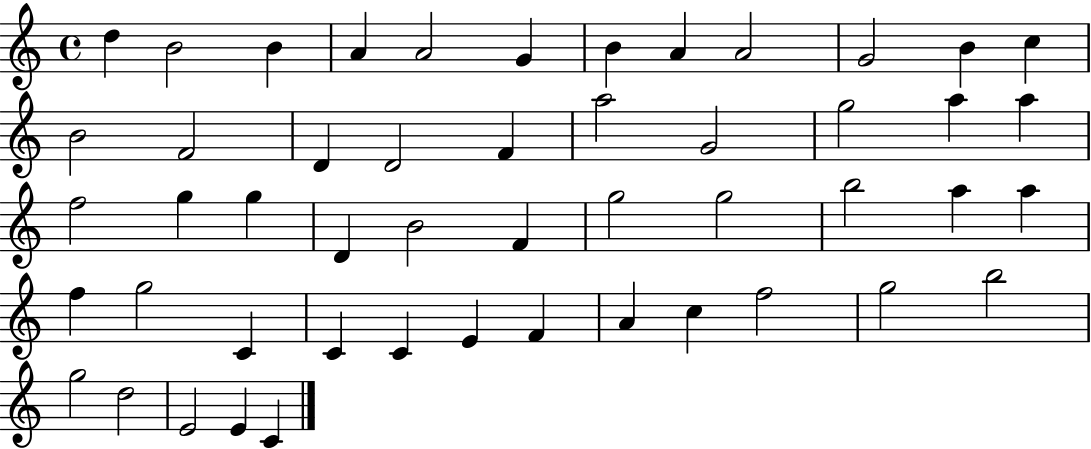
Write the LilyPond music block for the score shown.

{
  \clef treble
  \time 4/4
  \defaultTimeSignature
  \key c \major
  d''4 b'2 b'4 | a'4 a'2 g'4 | b'4 a'4 a'2 | g'2 b'4 c''4 | \break b'2 f'2 | d'4 d'2 f'4 | a''2 g'2 | g''2 a''4 a''4 | \break f''2 g''4 g''4 | d'4 b'2 f'4 | g''2 g''2 | b''2 a''4 a''4 | \break f''4 g''2 c'4 | c'4 c'4 e'4 f'4 | a'4 c''4 f''2 | g''2 b''2 | \break g''2 d''2 | e'2 e'4 c'4 | \bar "|."
}